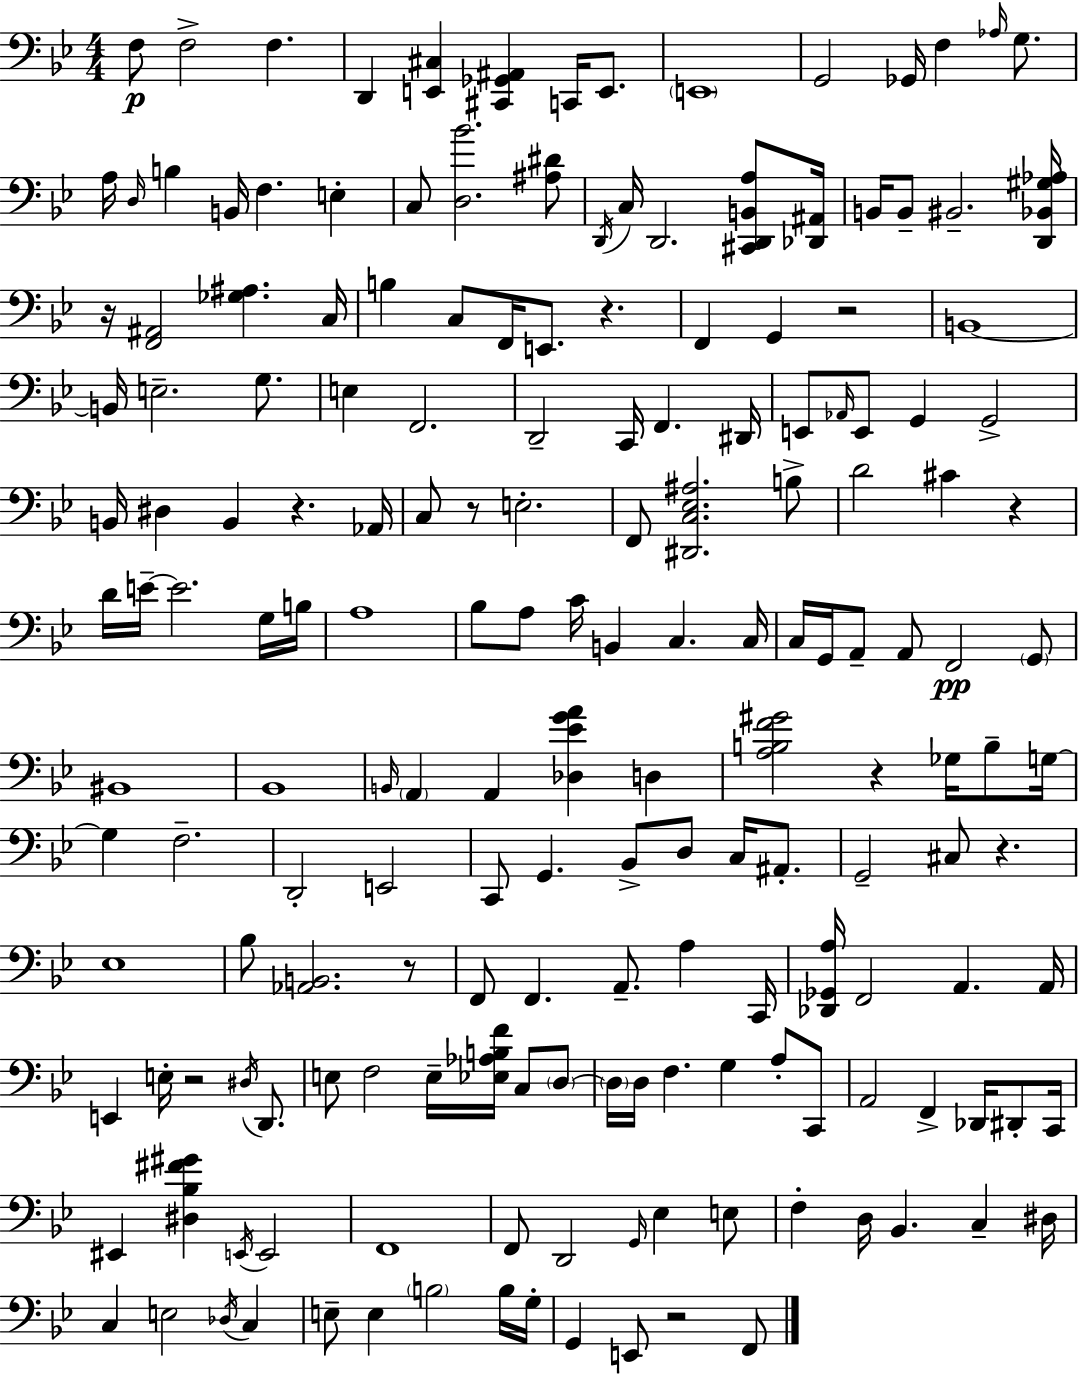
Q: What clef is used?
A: bass